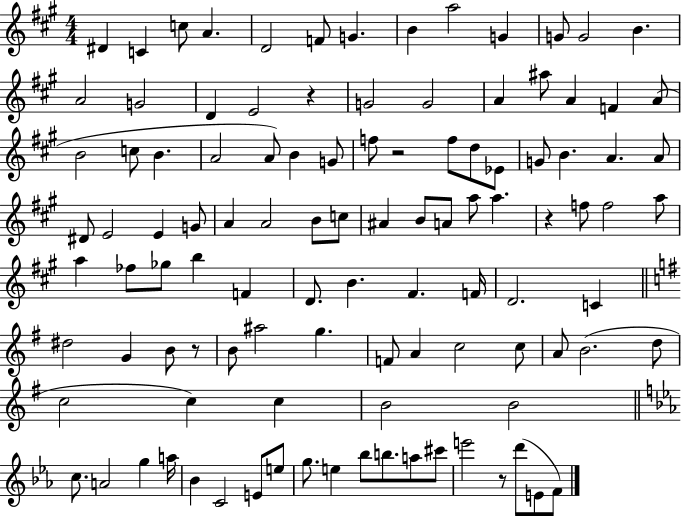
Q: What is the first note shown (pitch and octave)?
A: D#4